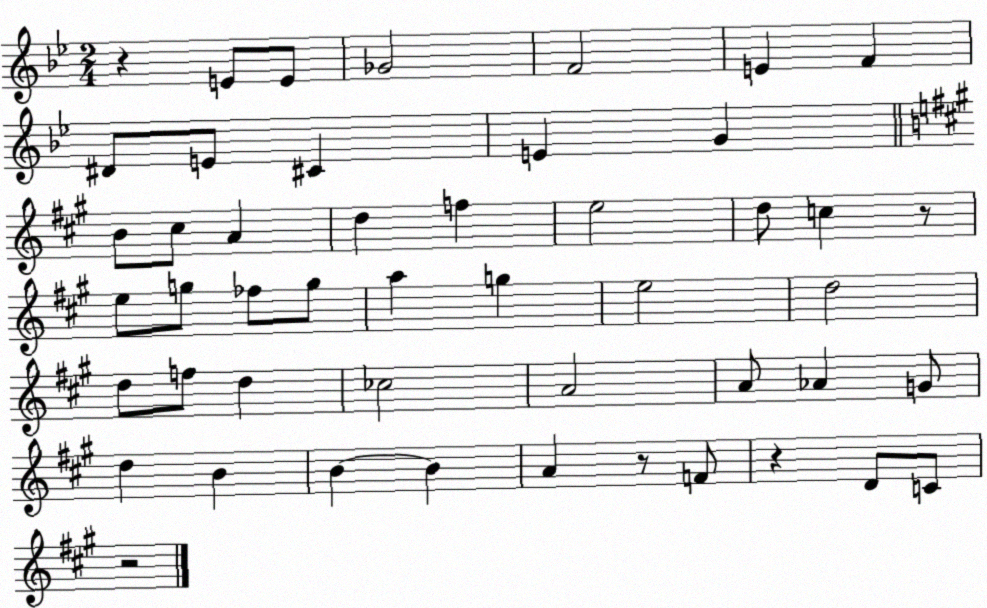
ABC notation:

X:1
T:
M:2/4
L:1/8
K:Bb
z2 =E =E | _G4 | F4 | =E2 F2 |
^D =E ^C2 | =E2 G2 ||
K:A
B c A2 | d2 =f2 | e4 | d =c2 z |
e =g _f =g | a2 =g2 | e4 | d4 |
d =f d2 | _c4 | A4 | A _A2 =G |
d2 B2 | B2- B2 | A2 z =F | z2 D =C |
z4 |]